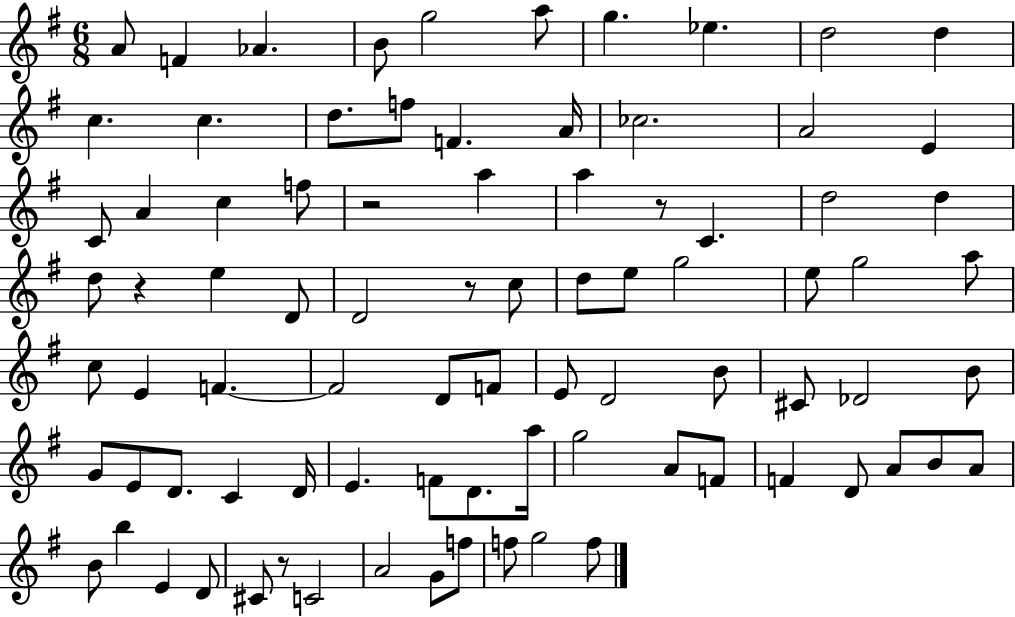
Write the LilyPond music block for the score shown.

{
  \clef treble
  \numericTimeSignature
  \time 6/8
  \key g \major
  a'8 f'4 aes'4. | b'8 g''2 a''8 | g''4. ees''4. | d''2 d''4 | \break c''4. c''4. | d''8. f''8 f'4. a'16 | ces''2. | a'2 e'4 | \break c'8 a'4 c''4 f''8 | r2 a''4 | a''4 r8 c'4. | d''2 d''4 | \break d''8 r4 e''4 d'8 | d'2 r8 c''8 | d''8 e''8 g''2 | e''8 g''2 a''8 | \break c''8 e'4 f'4.~ | f'2 d'8 f'8 | e'8 d'2 b'8 | cis'8 des'2 b'8 | \break g'8 e'8 d'8. c'4 d'16 | e'4. f'8 d'8. a''16 | g''2 a'8 f'8 | f'4 d'8 a'8 b'8 a'8 | \break b'8 b''4 e'4 d'8 | cis'8 r8 c'2 | a'2 g'8 f''8 | f''8 g''2 f''8 | \break \bar "|."
}